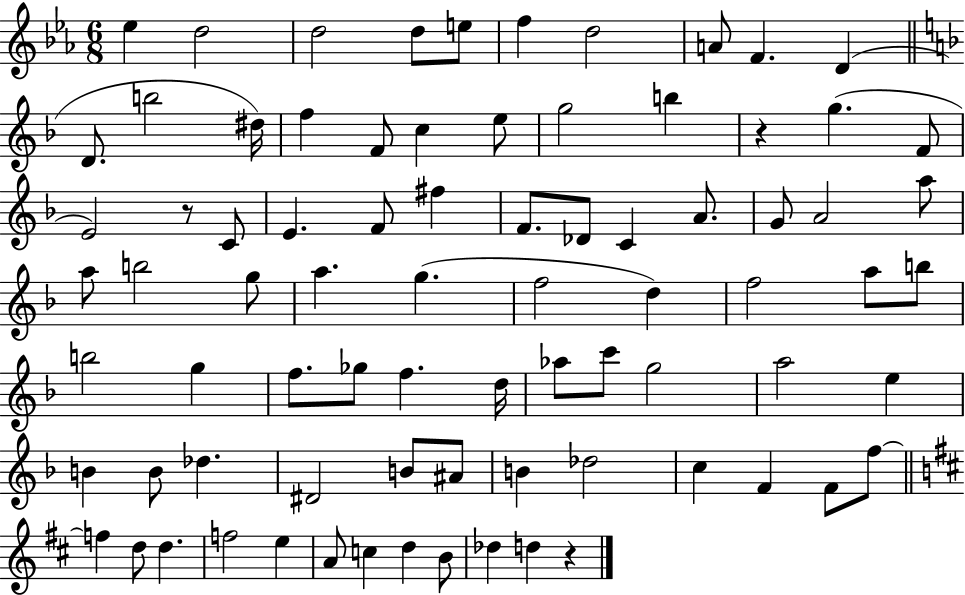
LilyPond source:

{
  \clef treble
  \numericTimeSignature
  \time 6/8
  \key ees \major
  ees''4 d''2 | d''2 d''8 e''8 | f''4 d''2 | a'8 f'4. d'4( | \break \bar "||" \break \key f \major d'8. b''2 dis''16) | f''4 f'8 c''4 e''8 | g''2 b''4 | r4 g''4.( f'8 | \break e'2) r8 c'8 | e'4. f'8 fis''4 | f'8. des'8 c'4 a'8. | g'8 a'2 a''8 | \break a''8 b''2 g''8 | a''4. g''4.( | f''2 d''4) | f''2 a''8 b''8 | \break b''2 g''4 | f''8. ges''8 f''4. d''16 | aes''8 c'''8 g''2 | a''2 e''4 | \break b'4 b'8 des''4. | dis'2 b'8 ais'8 | b'4 des''2 | c''4 f'4 f'8 f''8~ | \break \bar "||" \break \key d \major f''4 d''8 d''4. | f''2 e''4 | a'8 c''4 d''4 b'8 | des''4 d''4 r4 | \break \bar "|."
}